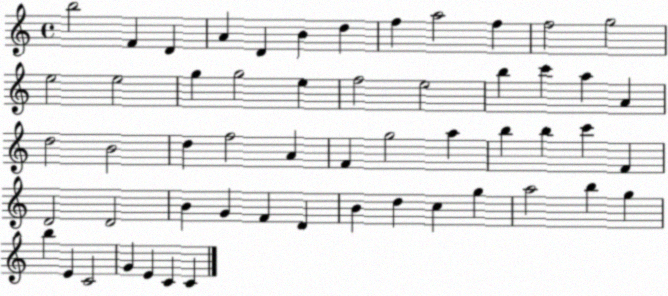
X:1
T:
M:C
L:1/8
K:C
b4 F2 D2 | A2 D2 B2 d2 | f2 a4 f2 | f4 g4 |
e4 e4 | g2 g4 e2 | f4 e4 | b2 c'2 a2 A2 |
d4 B4 | d2 f4 A2 | F2 g4 a2 | b2 b2 c'2 F2 |
D4 D4 | B2 G2 F2 D2 | B2 d2 c2 g2 | a4 b2 g2 |
b2 E2 C4 | G2 E2 C2 C2 |]